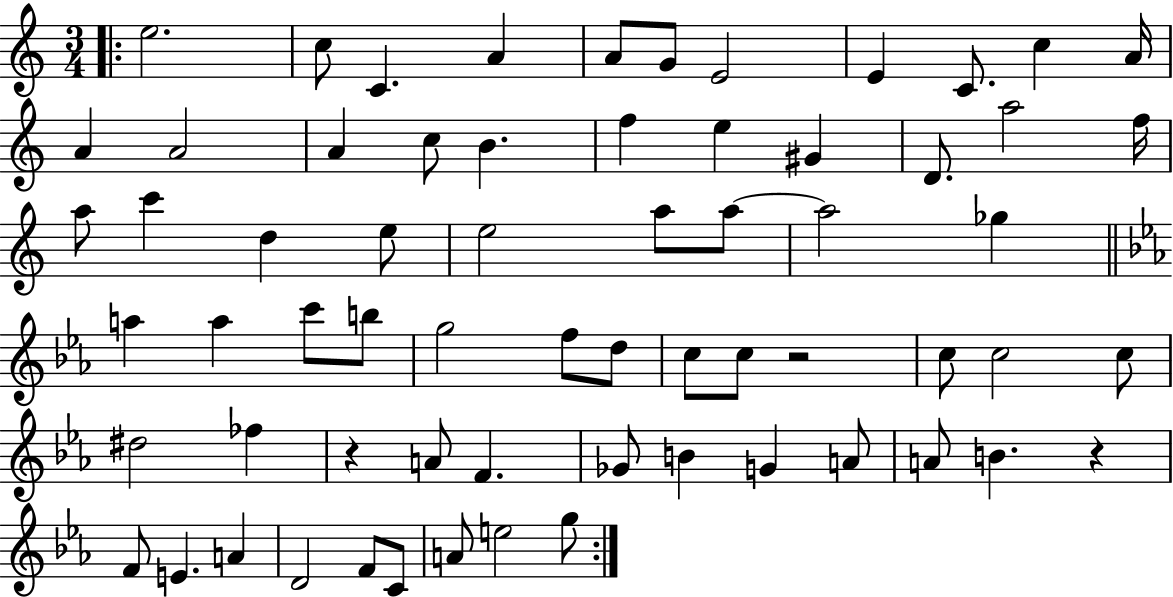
E5/h. C5/e C4/q. A4/q A4/e G4/e E4/h E4/q C4/e. C5/q A4/s A4/q A4/h A4/q C5/e B4/q. F5/q E5/q G#4/q D4/e. A5/h F5/s A5/e C6/q D5/q E5/e E5/h A5/e A5/e A5/h Gb5/q A5/q A5/q C6/e B5/e G5/h F5/e D5/e C5/e C5/e R/h C5/e C5/h C5/e D#5/h Fb5/q R/q A4/e F4/q. Gb4/e B4/q G4/q A4/e A4/e B4/q. R/q F4/e E4/q. A4/q D4/h F4/e C4/e A4/e E5/h G5/e